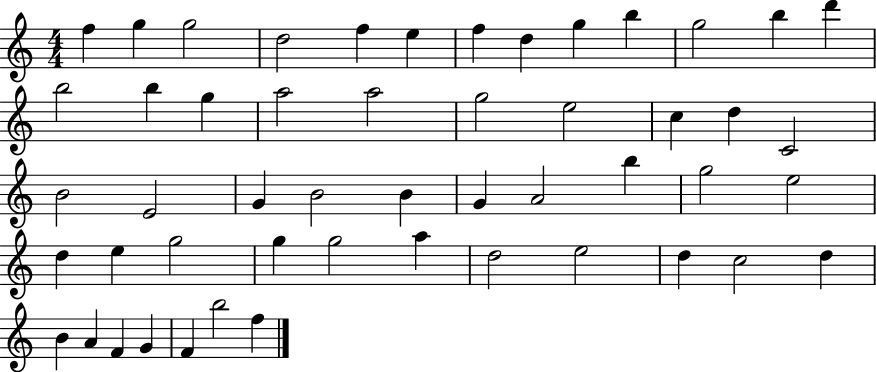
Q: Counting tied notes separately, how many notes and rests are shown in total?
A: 51